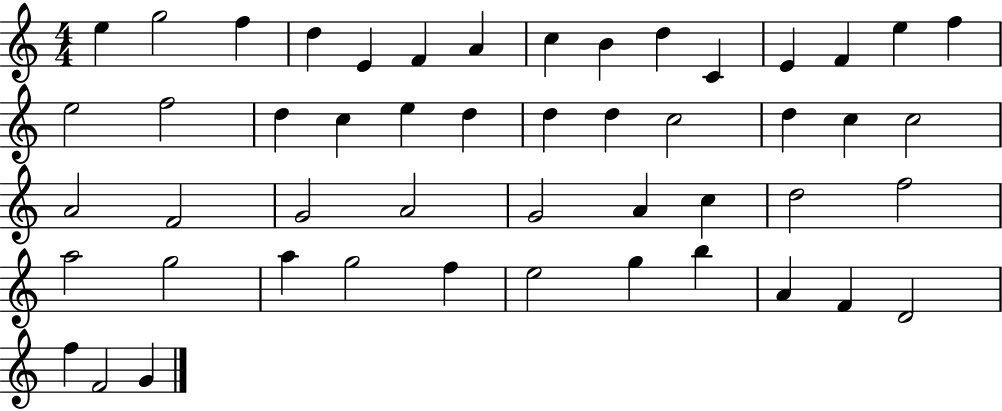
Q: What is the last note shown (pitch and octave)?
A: G4